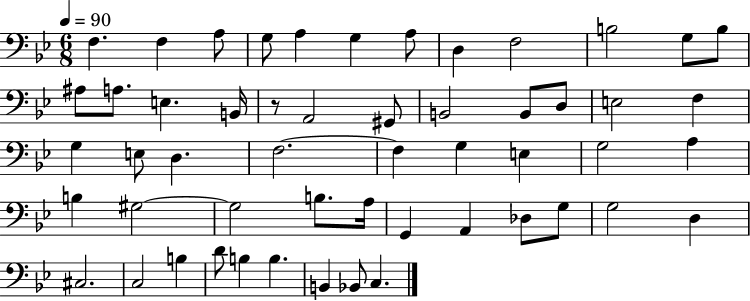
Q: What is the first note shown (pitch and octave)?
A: F3